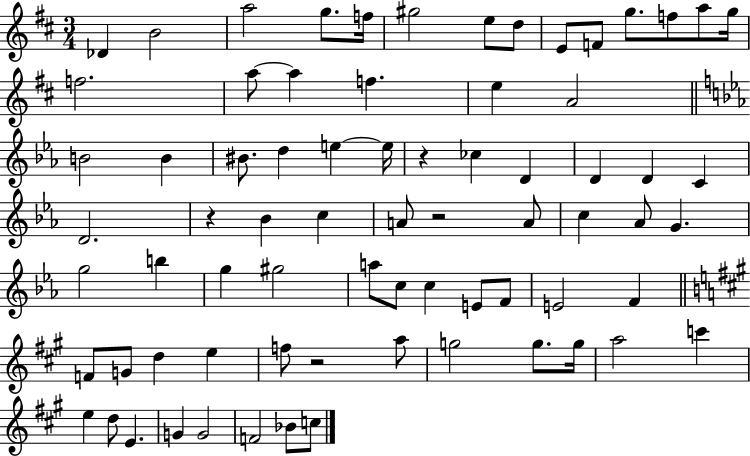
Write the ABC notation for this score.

X:1
T:
M:3/4
L:1/8
K:D
_D2 B4 | a4 g3/2 =f/2 | ^g4 e d | E =F g3/2 =f a g/2 |
=f6 | a- a2 =f3 | e2 A4 ||
K:Eb
=B4 =B2 | ^B3/2 d2 =e2- =e/2 | z2 _c2 D2 | D2 D2 C2 |
D6 | z2 B2 c2 | =A z4 =A | c2 A G3 |
g4 =b2 | g2 ^g4 | =a c c2 =E F | =E4 F2 ||
K:A
=F =G d2 e2 | =f z4 a | =g4 =g3/2 =g/2 | a4 =c'2 |
e2 d E3 | =G2 =G4 | =F4 _B =c |]